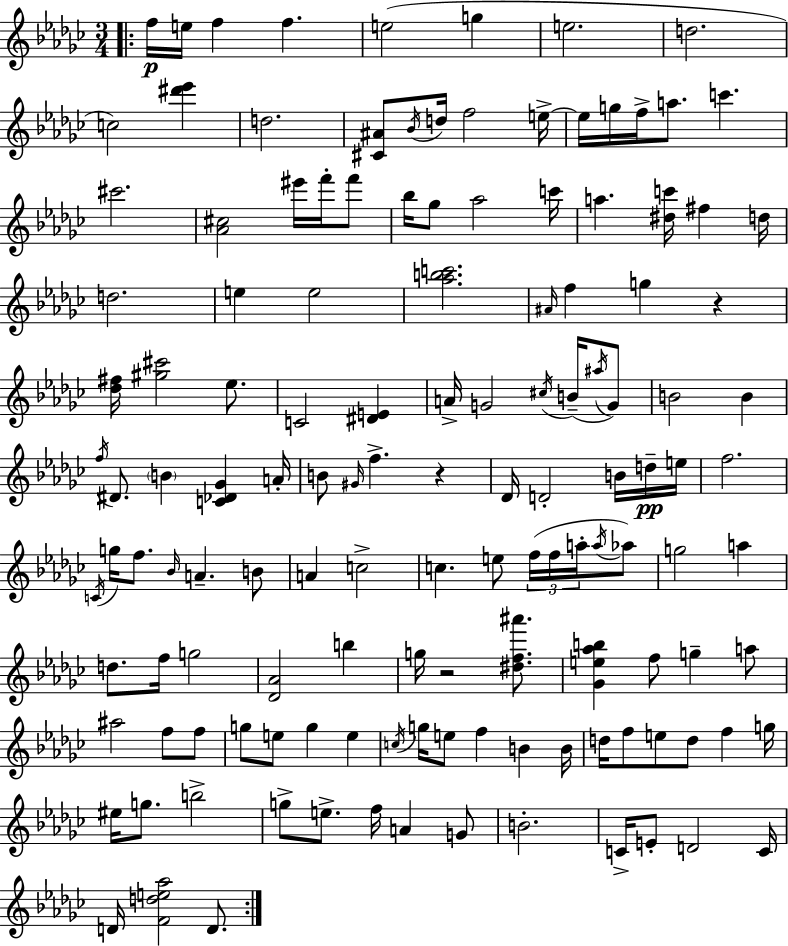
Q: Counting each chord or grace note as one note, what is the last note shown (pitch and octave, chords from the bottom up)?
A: D4